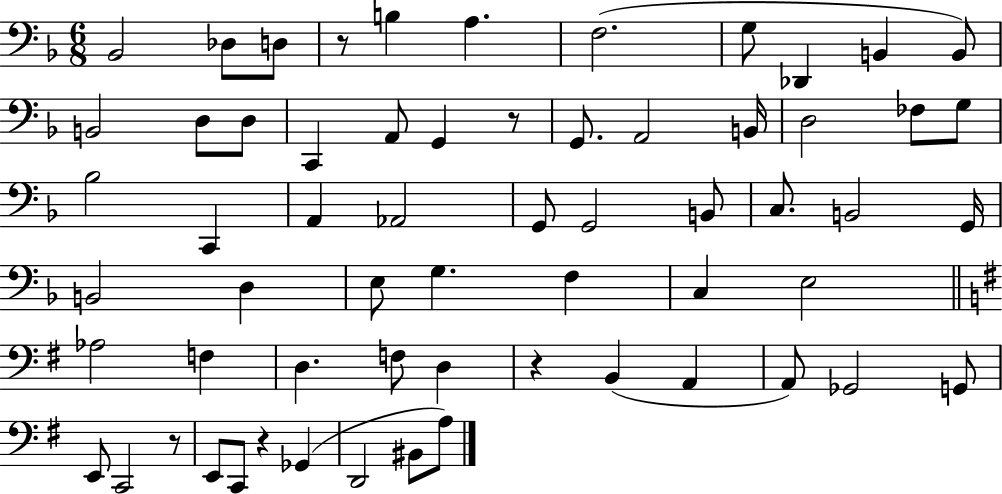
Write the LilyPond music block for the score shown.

{
  \clef bass
  \numericTimeSignature
  \time 6/8
  \key f \major
  bes,2 des8 d8 | r8 b4 a4. | f2.( | g8 des,4 b,4 b,8) | \break b,2 d8 d8 | c,4 a,8 g,4 r8 | g,8. a,2 b,16 | d2 fes8 g8 | \break bes2 c,4 | a,4 aes,2 | g,8 g,2 b,8 | c8. b,2 g,16 | \break b,2 d4 | e8 g4. f4 | c4 e2 | \bar "||" \break \key g \major aes2 f4 | d4. f8 d4 | r4 b,4( a,4 | a,8) ges,2 g,8 | \break e,8 c,2 r8 | e,8 c,8 r4 ges,4( | d,2 bis,8 a8) | \bar "|."
}